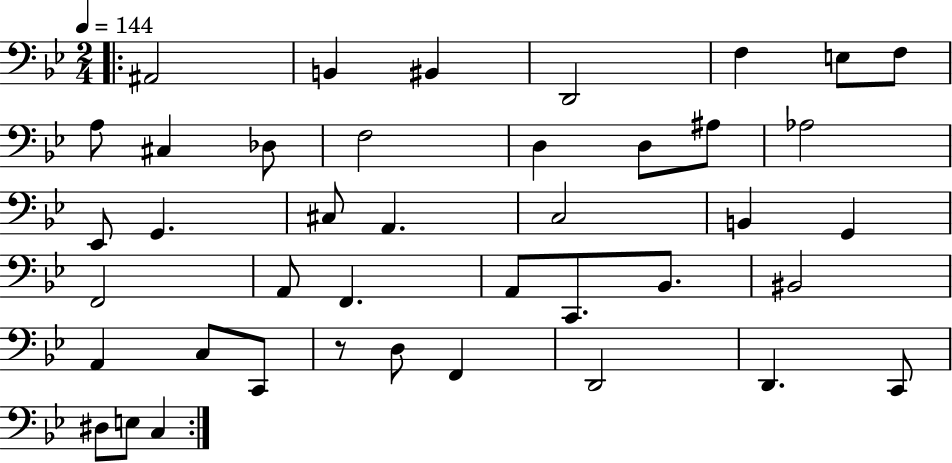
A#2/h B2/q B#2/q D2/h F3/q E3/e F3/e A3/e C#3/q Db3/e F3/h D3/q D3/e A#3/e Ab3/h Eb2/e G2/q. C#3/e A2/q. C3/h B2/q G2/q F2/h A2/e F2/q. A2/e C2/e. Bb2/e. B#2/h A2/q C3/e C2/e R/e D3/e F2/q D2/h D2/q. C2/e D#3/e E3/e C3/q